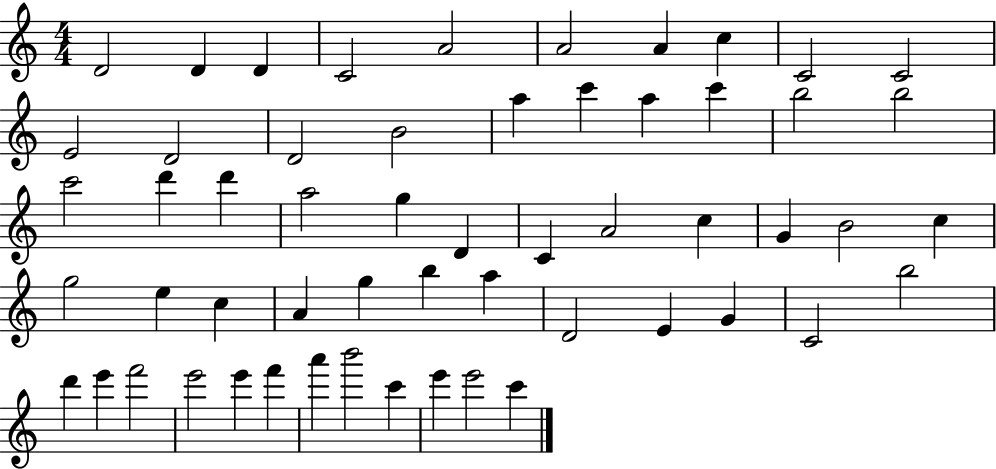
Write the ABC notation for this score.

X:1
T:
M:4/4
L:1/8
K:C
D4 D2 D2 | C4 A4 | A4 A2 c2 | C4 C4 |
E4 D4 | D4 B4 | a2 c'2 a2 c'2 | b4 b4 |
c'4 d'2 d'2 | a4 g2 D2 | C2 A4 c2 | G2 B4 c2 |
g4 e2 c2 | A2 g2 b2 a2 | D4 E2 G2 | C4 b4 |
d'2 e'2 f'4 | e'4 e'2 f'2 | a'2 b'4 c'2 | e'2 e'4 c'2 |]